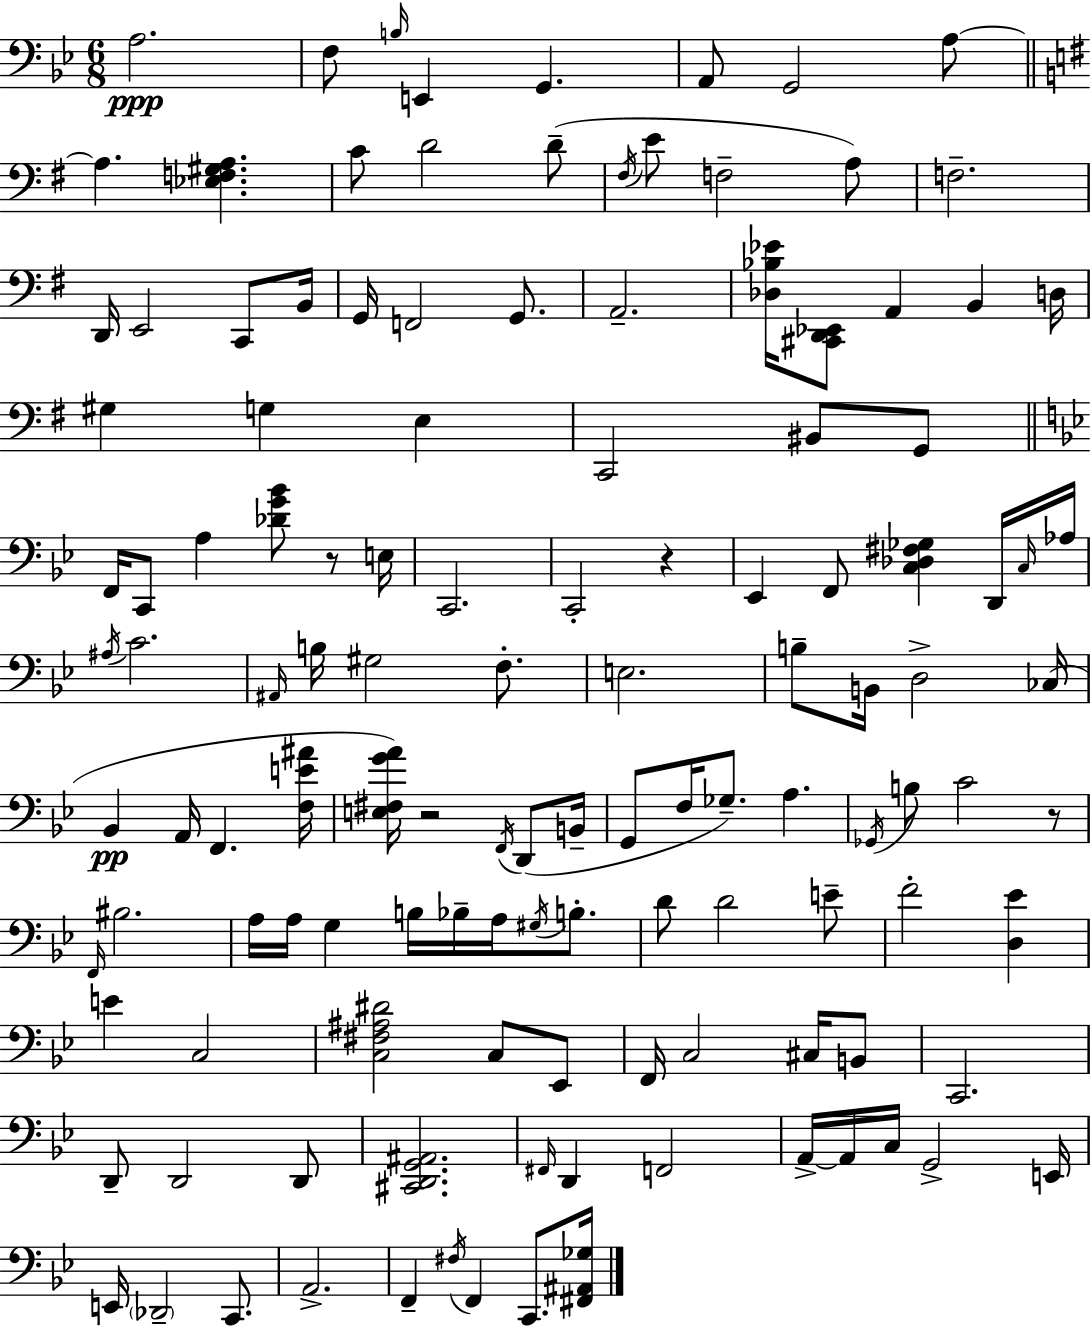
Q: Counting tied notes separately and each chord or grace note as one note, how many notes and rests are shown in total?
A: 126